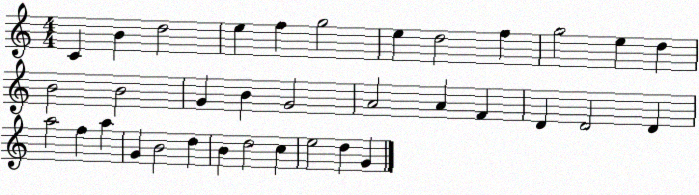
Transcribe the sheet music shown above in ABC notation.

X:1
T:
M:4/4
L:1/8
K:C
C2 B2 d4 | e2 f2 g4 | e2 d4 f2 | g4 e2 d2 |
B4 B4 | G2 B2 G4 | A4 A2 F2 | D2 D4 D2 |
a4 f2 a2 | G2 B4 d2 | B2 d4 c2 | e4 d2 G2 |]